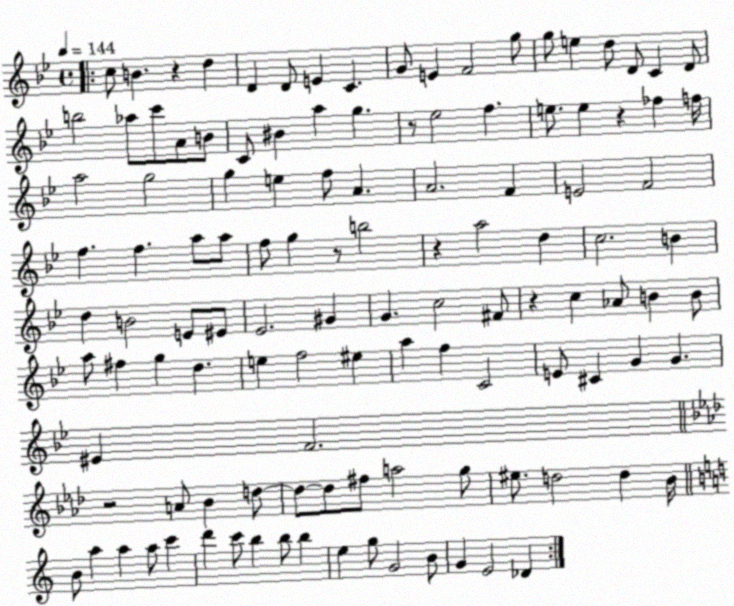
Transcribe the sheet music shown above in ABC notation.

X:1
T:
M:C
L:1/8
Q:1/4=144
K:Bb
|: c =B3 z2 d2 | D2 D =E2 C3 | G =E2 F4 g | g =e2 d D C2 D |
=b4 _a c' =A =B | C ^B2 a2 g3 | z e4 f3 | =e3/2 =e2 z2 _f2 =f/2 |
a4 g4 | g2 =e2 f A3 | A6 F2 | =E4 F4 |
f3 f3 a a | f g2 z =b4 | z2 a4 d2 | c6 =B2 |
d2 =B4 =E ^E | E6 ^G2 | G3 c4 ^F | z2 c2 _A =B2 =B |
a ^f2 g2 d3 | =e2 f4 ^e2 | a2 f2 C4 | =E ^C2 G2 G3 |
^E2 F6 ||
K:Fm
z4 =A B2 =d- | =d- =d ^f =a4 g | ^e3/2 =d4 =d2 B/2 ||
K:C
B a2 a2 a c'2 | d'2 c' b2 b b2 | e2 g G4 B | G2 E4 _D2 :|